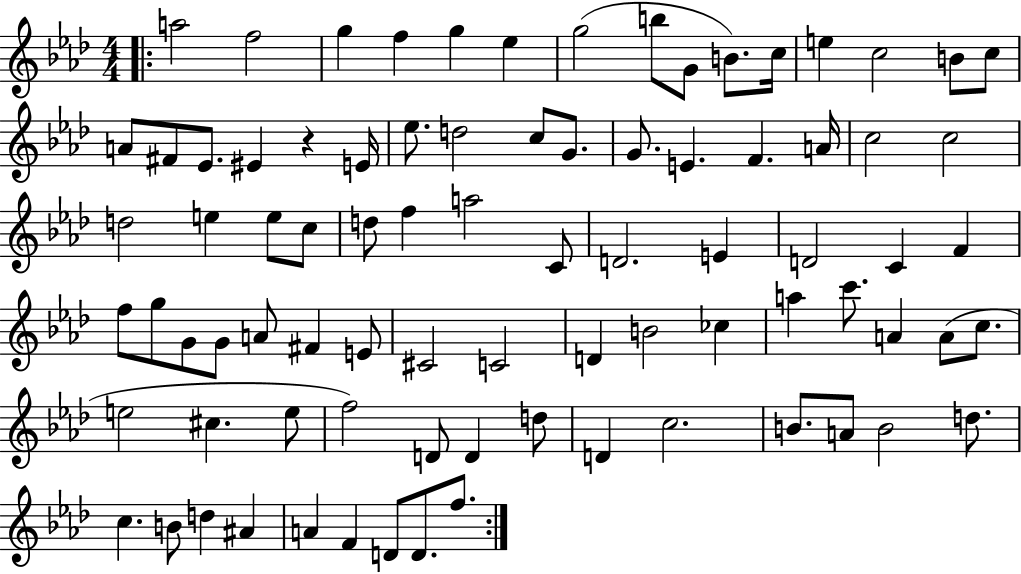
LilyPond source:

{
  \clef treble
  \numericTimeSignature
  \time 4/4
  \key aes \major
  \repeat volta 2 { \bar ".|:" a''2 f''2 | g''4 f''4 g''4 ees''4 | g''2( b''8 g'8 b'8.) c''16 | e''4 c''2 b'8 c''8 | \break a'8 fis'8 ees'8. eis'4 r4 e'16 | ees''8. d''2 c''8 g'8. | g'8. e'4. f'4. a'16 | c''2 c''2 | \break d''2 e''4 e''8 c''8 | d''8 f''4 a''2 c'8 | d'2. e'4 | d'2 c'4 f'4 | \break f''8 g''8 g'8 g'8 a'8 fis'4 e'8 | cis'2 c'2 | d'4 b'2 ces''4 | a''4 c'''8. a'4 a'8( c''8. | \break e''2 cis''4. e''8 | f''2) d'8 d'4 d''8 | d'4 c''2. | b'8. a'8 b'2 d''8. | \break c''4. b'8 d''4 ais'4 | a'4 f'4 d'8 d'8. f''8. | }
}